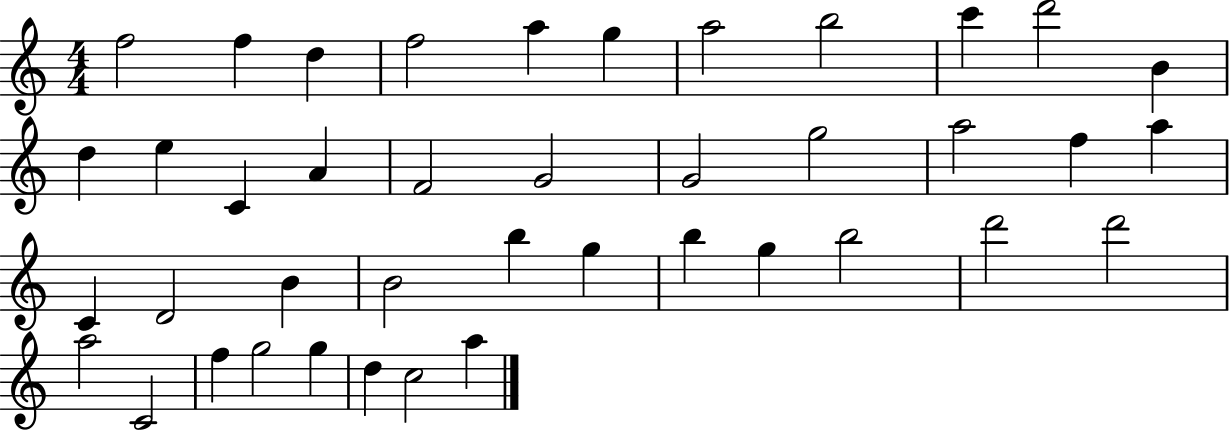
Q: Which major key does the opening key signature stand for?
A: C major